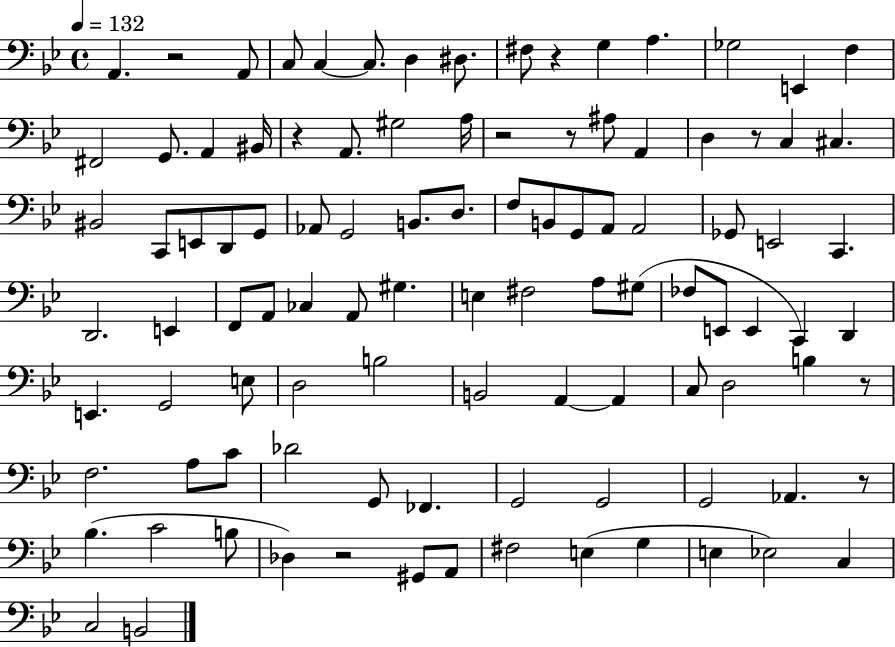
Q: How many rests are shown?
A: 9